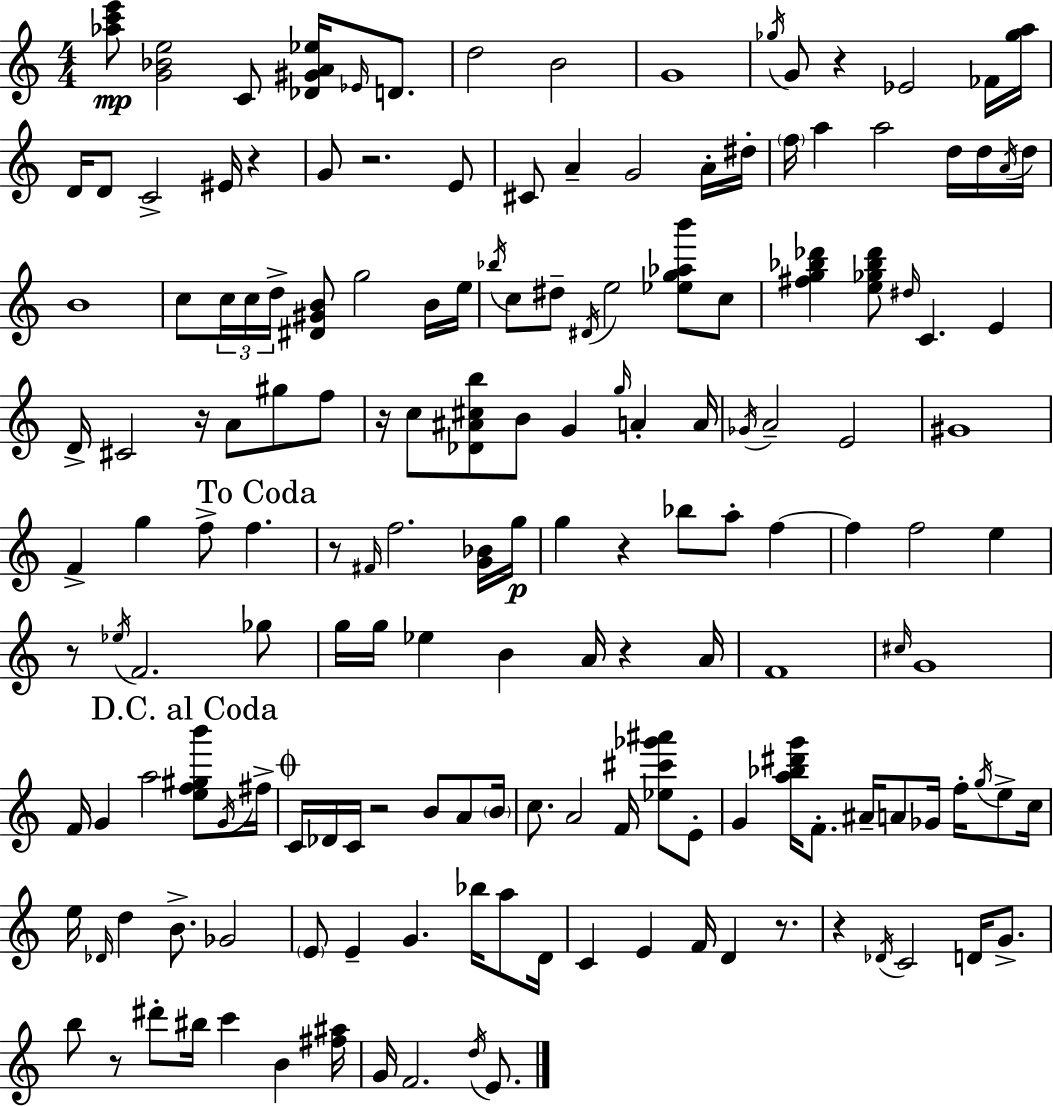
{
  \clef treble
  \numericTimeSignature
  \time 4/4
  \key c \major
  <aes'' c''' e'''>8\mp <g' bes' e''>2 c'8 <des' gis' a' ees''>16 \grace { ees'16 } d'8. | d''2 b'2 | g'1 | \acciaccatura { ges''16 } g'8 r4 ees'2 fes'16 <ges'' a''>16 | \break d'16 d'8 c'2-> eis'16 r4 | g'8 r2. e'8 | cis'8 a'4-- g'2 a'16-. dis''16-. | \parenthesize f''16 a''4 a''2 d''16 d''16 \acciaccatura { a'16 } d''16 | \break b'1 | c''8 \tuplet 3/2 { c''16 c''16 d''16-> } <dis' gis' b'>8 g''2 b'16 e''16 | \acciaccatura { bes''16 } c''8 dis''8-- \acciaccatura { dis'16 } e''2 <ees'' g'' aes'' b'''>8 c''8 | <fis'' g'' bes'' des'''>4 <e'' ges'' bes'' des'''>8 \grace { dis''16 } c'4. e'4 | \break d'16-> cis'2 r16 a'8 gis''8 f''8 | r16 c''8 <des' ais' cis'' b''>8 b'8 g'4 \grace { g''16 } a'4-. a'16 | \acciaccatura { ges'16 } a'2-- e'2 | gis'1 | \break f'4-> g''4 f''8-> f''4. | \once \override Score.RehearsalMark.break-visibility = #begin-of-line-invisible \once \override Score.RehearsalMark.self-alignment-X = #RIGHT \mark "To Coda" r8 \grace { fis'16 } f''2. <g' bes'>16 g''16\p | g''4 r4 bes''8 a''8-. f''4~ | f''4 f''2 e''4 | \break r8 \acciaccatura { ees''16 } f'2. ges''8 | g''16 g''16 ees''4 b'4 a'16 r4 a'16 | f'1 | \grace { cis''16 } g'1 | \break f'16 g'4 a''2 <e'' f'' gis'' b'''>8 \acciaccatura { g'16 } fis''16-> | \once \override Score.RehearsalMark.break-visibility = #begin-of-line-invisible \once \override Score.RehearsalMark.self-alignment-X = #RIGHT \mark "D.C. al Coda" <>^\markup { \musicglyph "scripts.coda" } c'16 des'16 c'16 r2 b'8 a'8 \parenthesize b'16 | c''8. a'2 f'16 <ees'' cis''' ges''' ais'''>8 e'8-. | g'4 <a'' bes'' dis''' g'''>16 f'8.-. ais'16-- a'8 ges'16 f''16-. \acciaccatura { g''16 } e''8-> c''16 | \break e''16 \grace { des'16 } d''4 b'8.-> ges'2 | \parenthesize e'8 e'4-- g'4. bes''16 a''8 d'16 | c'4 e'4 f'16 d'4 r8. | r4 \acciaccatura { des'16 } c'2 d'16 g'8.-> | \break b''8 r8 dis'''8-. bis''16 c'''4 b'4 <fis'' ais''>16 | g'16 f'2. \acciaccatura { d''16 } e'8. | \bar "|."
}